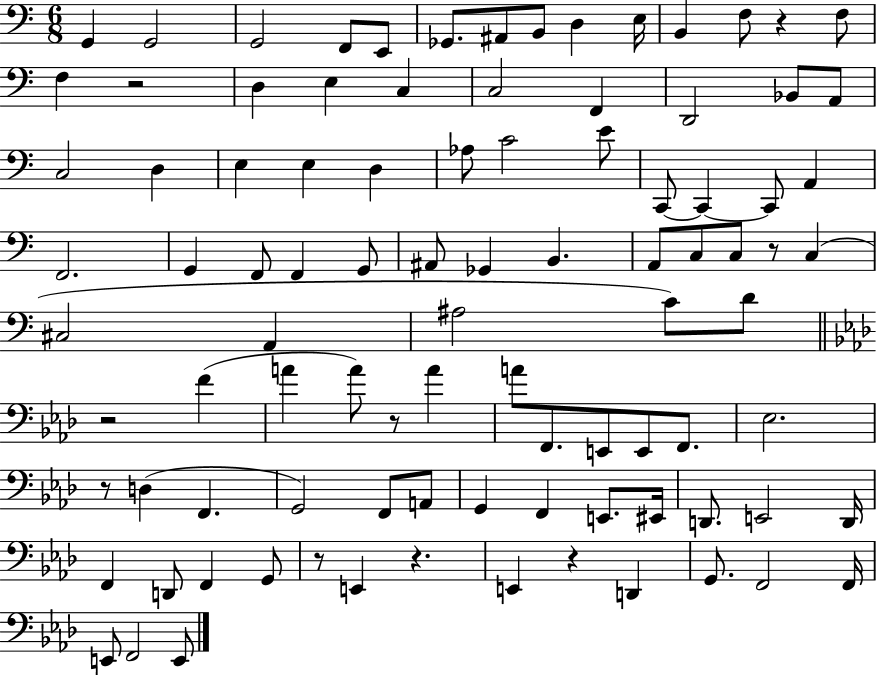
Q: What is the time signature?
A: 6/8